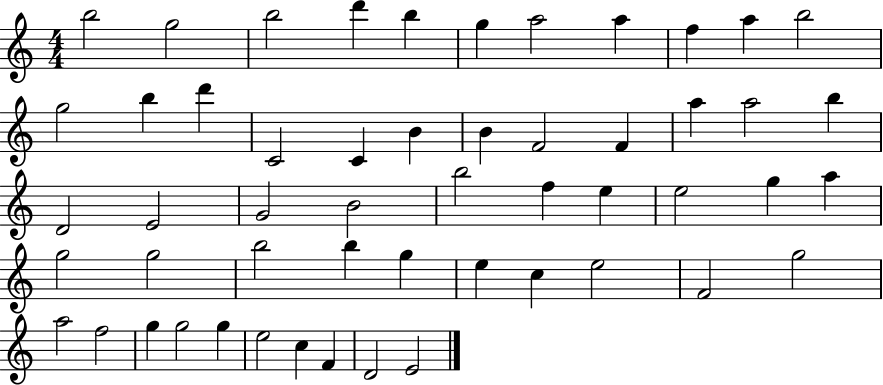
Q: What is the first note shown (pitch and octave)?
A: B5